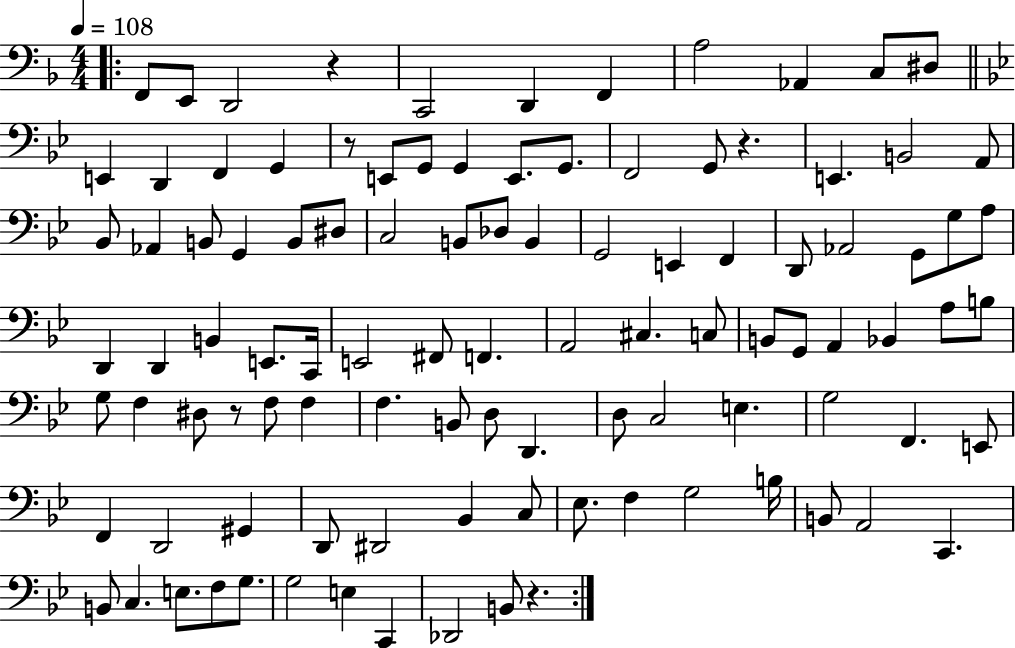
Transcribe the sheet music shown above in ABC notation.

X:1
T:
M:4/4
L:1/8
Q:1/4=108
K:F clef=bass
|: F,, E,, D,,4 z2 | C,,4 D,,2 F,,2 | A,4 _A,,2 C, ^D, ||
K:Bb clef=bass
=E,,2 D,,2 F,,2 G,,2 | z =E,, G,, G,,2 =E,,3/2 G,,3/2 | F,,4 G,, z3 | =E,,3 =B,,4 A,, |
B,, _A,,2 =B,, G,,2 =B,, ^D, | C,4 =B,, _D, =B,,2 | G,,4 =E,,2 F,,2 | D,, _A,,4 G,, G, =A, |
D,,2 D,,2 =B,,2 =E,,3/2 C,,/2 | =E,,4 ^F,, =F,,3 | A,,4 ^C,3 =C, | =B,, G,, A,,2 _B,,2 A, =B, |
G, F,2 ^D, z F, F,2 | F,3 =B,, D, D,,3 | D, C,4 =E,3 | G,4 F,,3 =E,, |
F,,2 D,,4 ^G,,2 | D,, ^D,,4 B,,2 C, | E,3/2 F,2 G,4 =B,/2 | =B,, A,,4 C,,3 |
=B,, C,3 =E,3/2 F, G,3/2 | G,4 =E,2 C,,2 | _D,,4 =B,, z3 :|